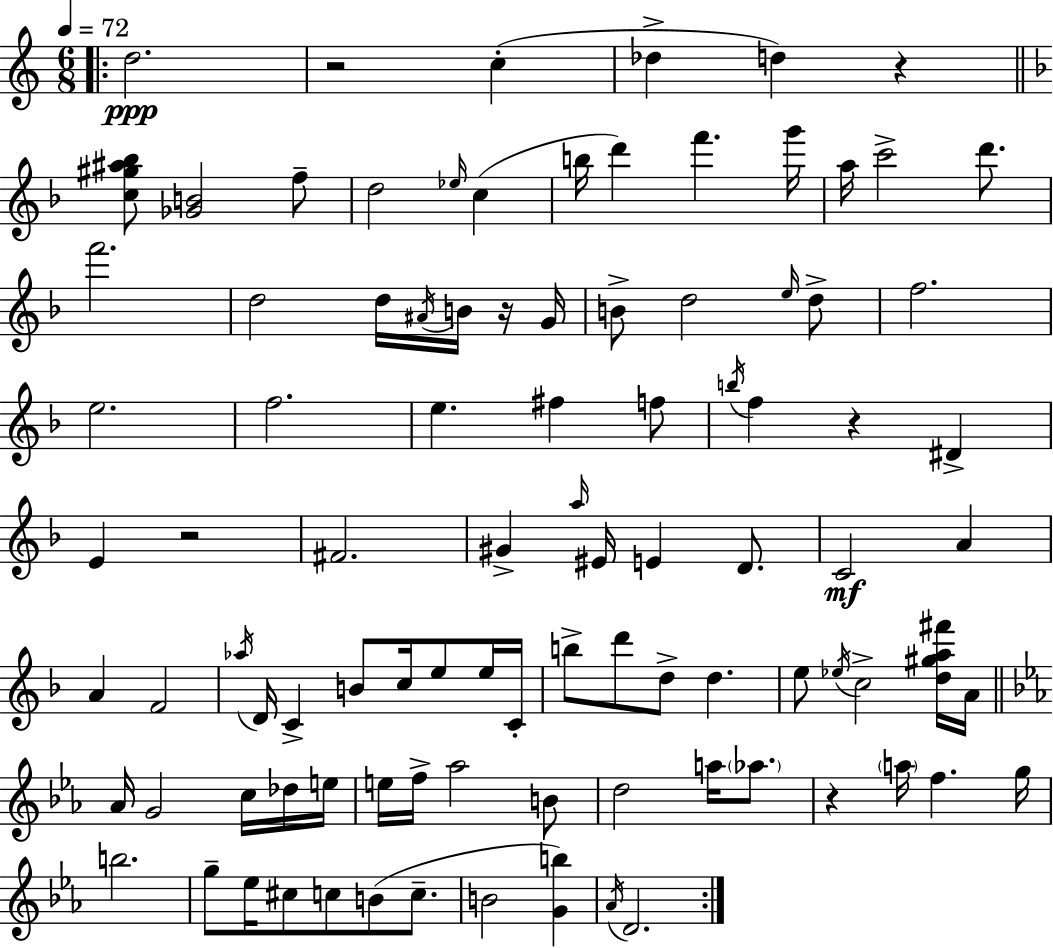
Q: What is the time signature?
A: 6/8